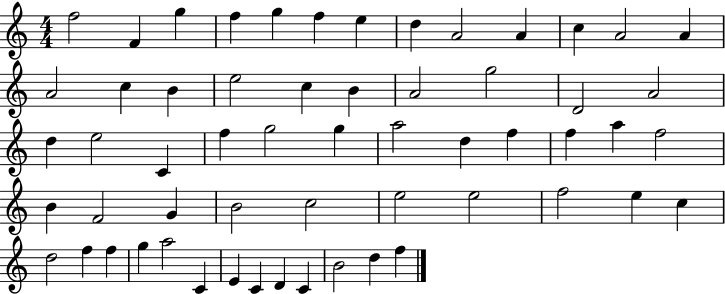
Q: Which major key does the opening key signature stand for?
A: C major